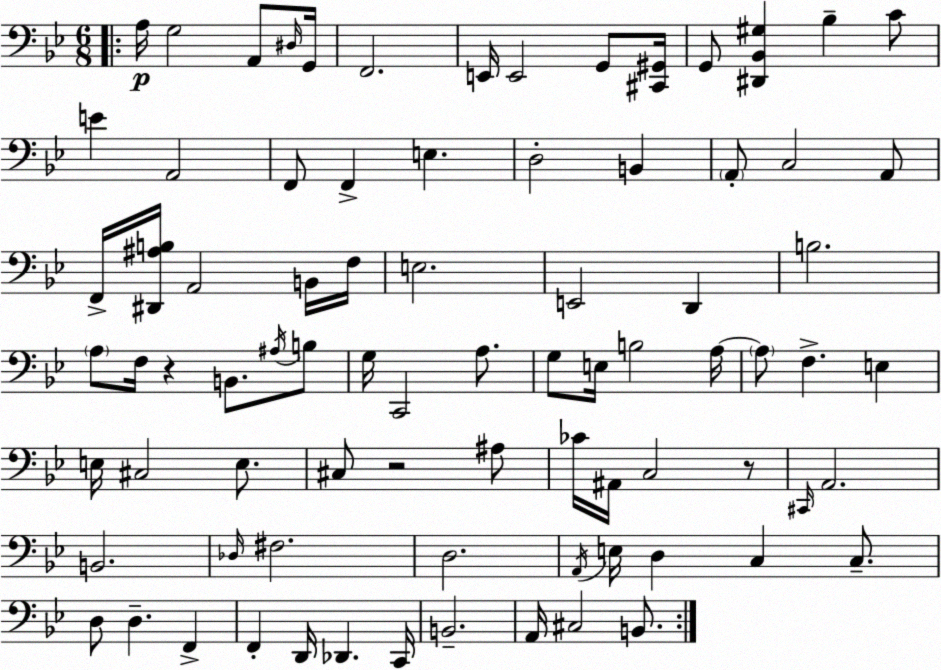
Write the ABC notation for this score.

X:1
T:
M:6/8
L:1/8
K:Bb clef=bass
|: !p!A,/2 G,4 A,, {^D,/2} G,,/2 | F,,6 | =E,,/2 =E,,4 G,, [^C,,^G,,]/2 | G,, [^D,,B,,^G,]2 !tenuto!B,2 C |
=E2 A,,4 | F,, !accent!F,,2 =E,3 | .D,4 =B,,2 | .A,, C,4 A,, |
!accent!F,,/2 [^D,,^A,=B,]/2 =A,,4 =B,,/2 F,/2 | =E,6 | =E,,4 D,,2 | =B,6 |
A, F,/2 z2 =B,,3/2 {/^A,/2} =B, | G,/2 C,,4 A,3/2 | G, =E,/2 =B,4 A,/2- | A, !accent!F,3 =E,2 |
=E,/2 ^C,4 =E,3/2 | ^C, z4 ^A, | _C/2 ^A,,/2 =C,4 z | {^C,,/2} A,,6 |
=B,,6 | {_D,/2} ^F,6 | D,6 | {/A,,/2} =E,/2 D,2 C,2 !tenuto!C,3/2 |
D, !tenuto!D,3 !accent!F,,2 | .F,,2 D,,/2 _D,,3 C,,/2 | !tenuto!=B,,6 | A,,/2 ^C,4 =B,,3/2 :|